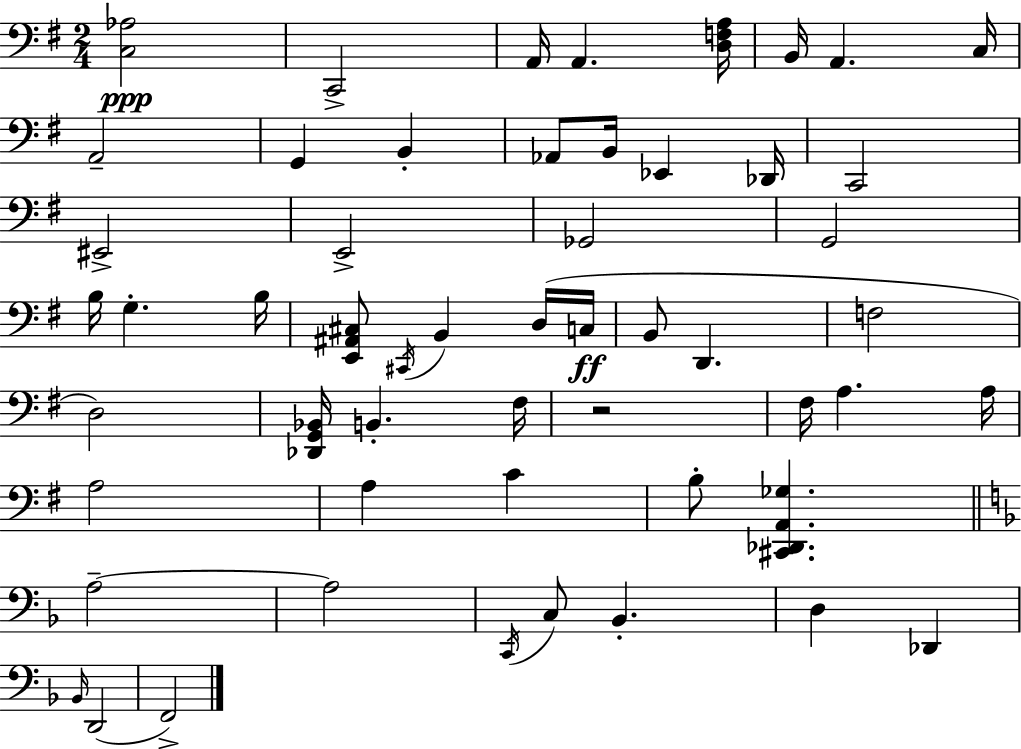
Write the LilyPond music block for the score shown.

{
  \clef bass
  \numericTimeSignature
  \time 2/4
  \key e \minor
  <c aes>2\ppp | c,2-> | a,16 a,4. <d f a>16 | b,16 a,4. c16 | \break a,2-- | g,4 b,4-. | aes,8 b,16 ees,4 des,16 | c,2 | \break eis,2-> | e,2-> | ges,2 | g,2 | \break b16 g4.-. b16 | <e, ais, cis>8 \acciaccatura { cis,16 } b,4 d16( c16\ff | b,8 d,4. | f2 | \break d2) | <des, g, bes,>16 b,4.-. fis16 | r2 | fis16 a4. a16 | \break a2 | a4 c'4 | b8-. <cis, des, a, ges>4. | \bar "||" \break \key f \major a2--~ | a2 | \acciaccatura { c,16 } c8 bes,4.-. | d4 des,4 | \break \grace { bes,16 }( d,2 | f,2->) | \bar "|."
}